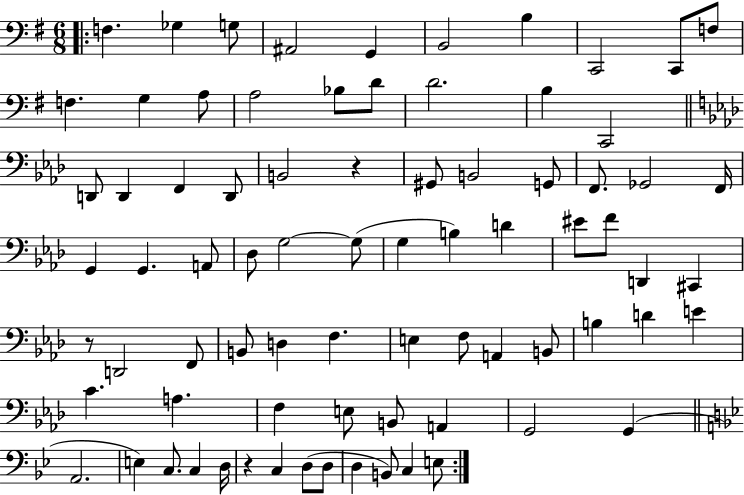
F3/q. Gb3/q G3/e A#2/h G2/q B2/h B3/q C2/h C2/e F3/e F3/q. G3/q A3/e A3/h Bb3/e D4/e D4/h. B3/q C2/h D2/e D2/q F2/q D2/e B2/h R/q G#2/e B2/h G2/e F2/e. Gb2/h F2/s G2/q G2/q. A2/e Db3/e G3/h G3/e G3/q B3/q D4/q E#4/e F4/e D2/q C#2/q R/e D2/h F2/e B2/e D3/q F3/q. E3/q F3/e A2/q B2/e B3/q D4/q E4/q C4/q. A3/q. F3/q E3/e B2/e A2/q G2/h G2/q A2/h. E3/q C3/e. C3/q D3/s R/q C3/q D3/e D3/e D3/q B2/e C3/q E3/e